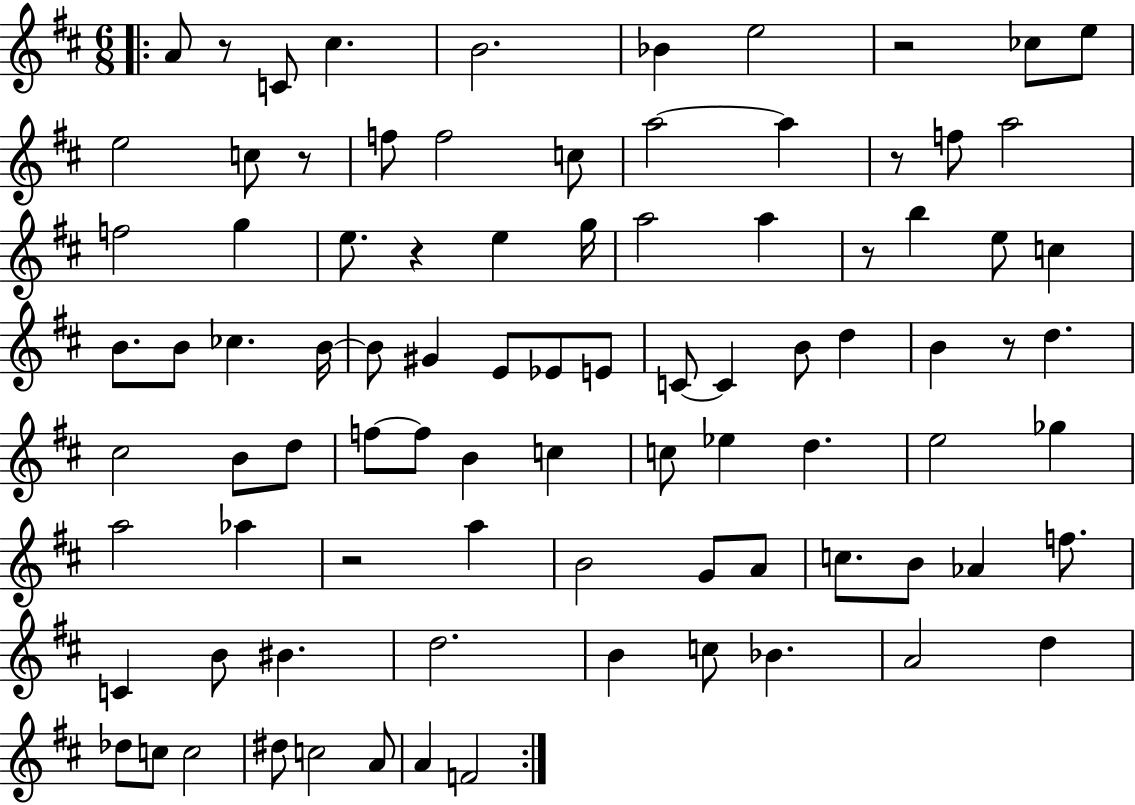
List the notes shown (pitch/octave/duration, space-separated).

A4/e R/e C4/e C#5/q. B4/h. Bb4/q E5/h R/h Cb5/e E5/e E5/h C5/e R/e F5/e F5/h C5/e A5/h A5/q R/e F5/e A5/h F5/h G5/q E5/e. R/q E5/q G5/s A5/h A5/q R/e B5/q E5/e C5/q B4/e. B4/e Cb5/q. B4/s B4/e G#4/q E4/e Eb4/e E4/e C4/e C4/q B4/e D5/q B4/q R/e D5/q. C#5/h B4/e D5/e F5/e F5/e B4/q C5/q C5/e Eb5/q D5/q. E5/h Gb5/q A5/h Ab5/q R/h A5/q B4/h G4/e A4/e C5/e. B4/e Ab4/q F5/e. C4/q B4/e B#4/q. D5/h. B4/q C5/e Bb4/q. A4/h D5/q Db5/e C5/e C5/h D#5/e C5/h A4/e A4/q F4/h